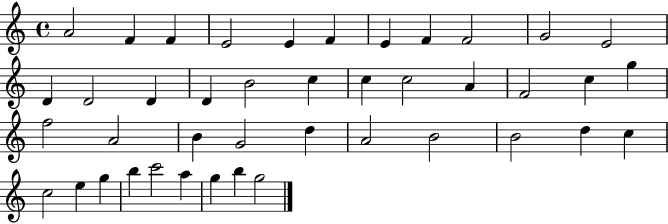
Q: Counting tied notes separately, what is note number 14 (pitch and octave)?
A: D4